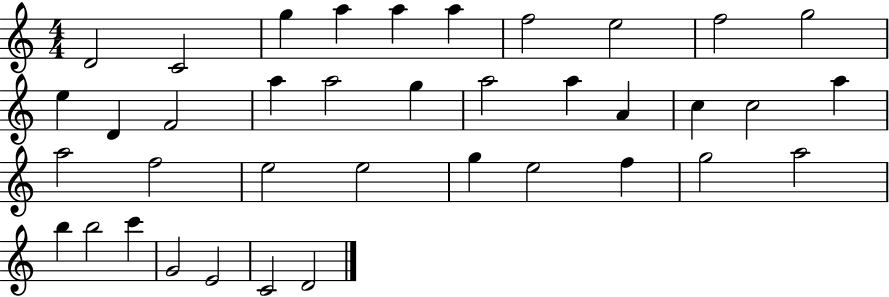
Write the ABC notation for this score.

X:1
T:
M:4/4
L:1/8
K:C
D4 C4 | g2 a2 a2 a2 | f4 e4 | f4 g4 |
e2 D2 F4 | a2 a4 g2 | a4 a2 A2 | c2 c4 a2 |
a4 f4 | e4 e4 | g2 e4 f2 | g4 a4 |
b2 b4 c'2 | G4 E4 | C4 D4 |]